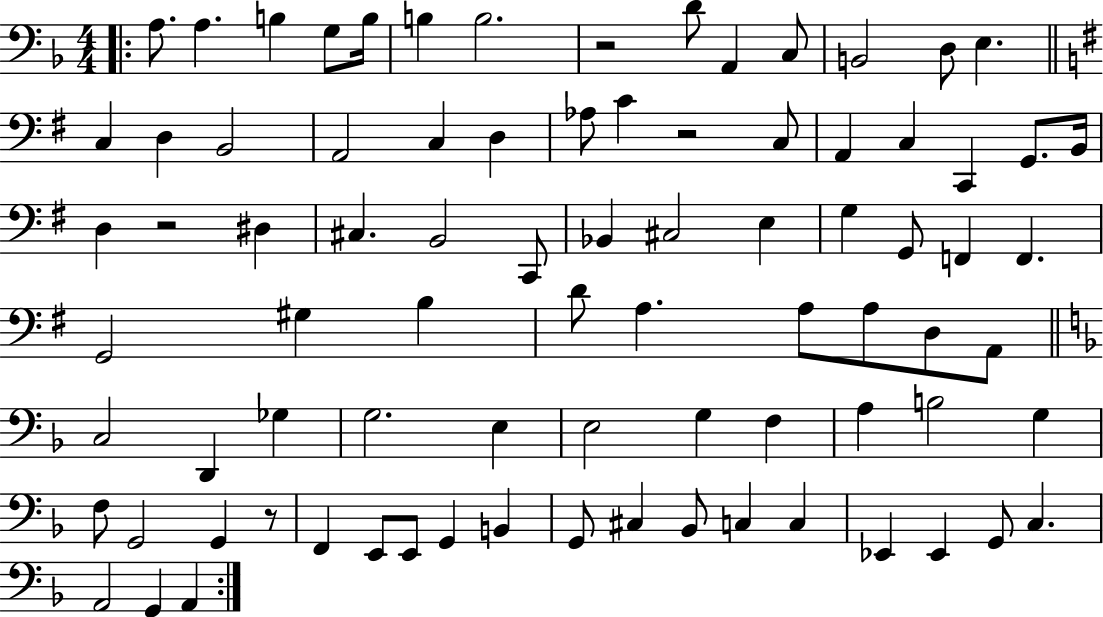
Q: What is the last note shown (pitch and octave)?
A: A2